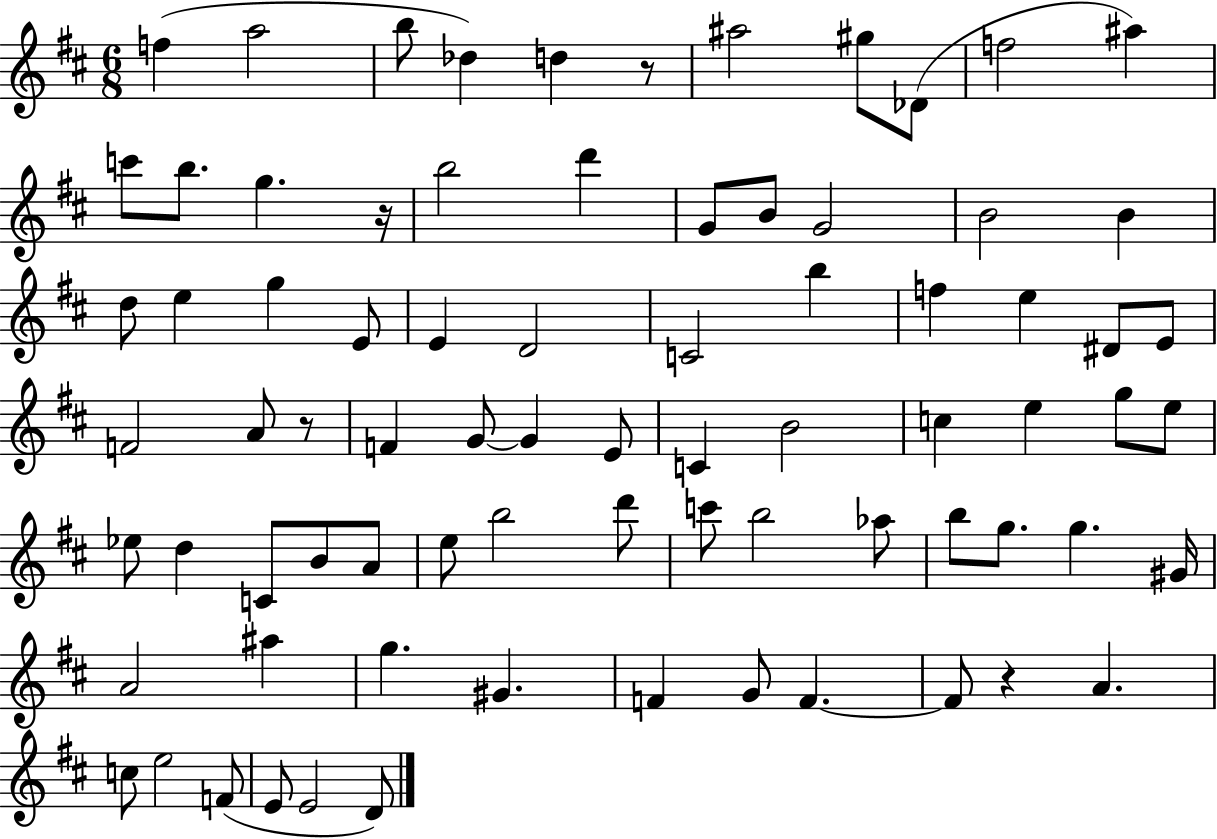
{
  \clef treble
  \numericTimeSignature
  \time 6/8
  \key d \major
  f''4( a''2 | b''8 des''4) d''4 r8 | ais''2 gis''8 des'8( | f''2 ais''4) | \break c'''8 b''8. g''4. r16 | b''2 d'''4 | g'8 b'8 g'2 | b'2 b'4 | \break d''8 e''4 g''4 e'8 | e'4 d'2 | c'2 b''4 | f''4 e''4 dis'8 e'8 | \break f'2 a'8 r8 | f'4 g'8~ g'4 e'8 | c'4 b'2 | c''4 e''4 g''8 e''8 | \break ees''8 d''4 c'8 b'8 a'8 | e''8 b''2 d'''8 | c'''8 b''2 aes''8 | b''8 g''8. g''4. gis'16 | \break a'2 ais''4 | g''4. gis'4. | f'4 g'8 f'4.~ | f'8 r4 a'4. | \break c''8 e''2 f'8( | e'8 e'2 d'8) | \bar "|."
}